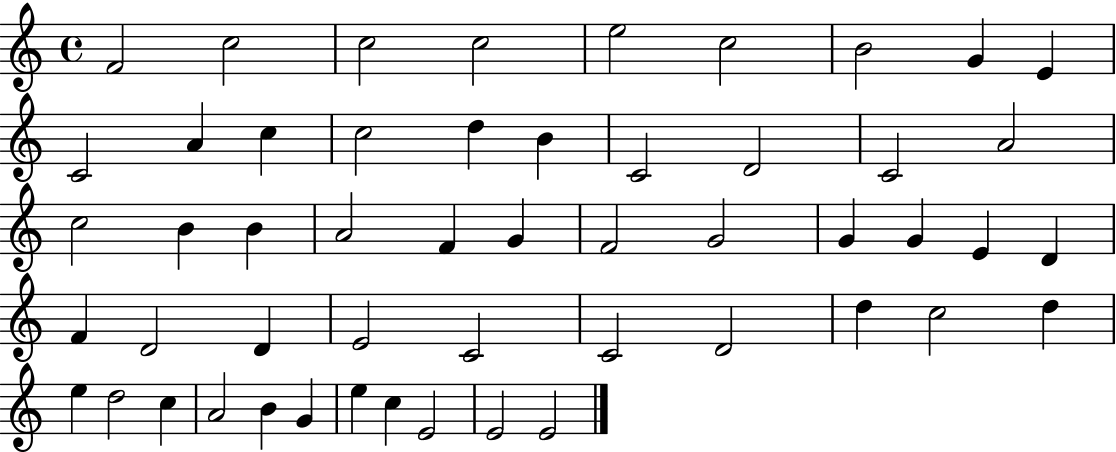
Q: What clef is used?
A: treble